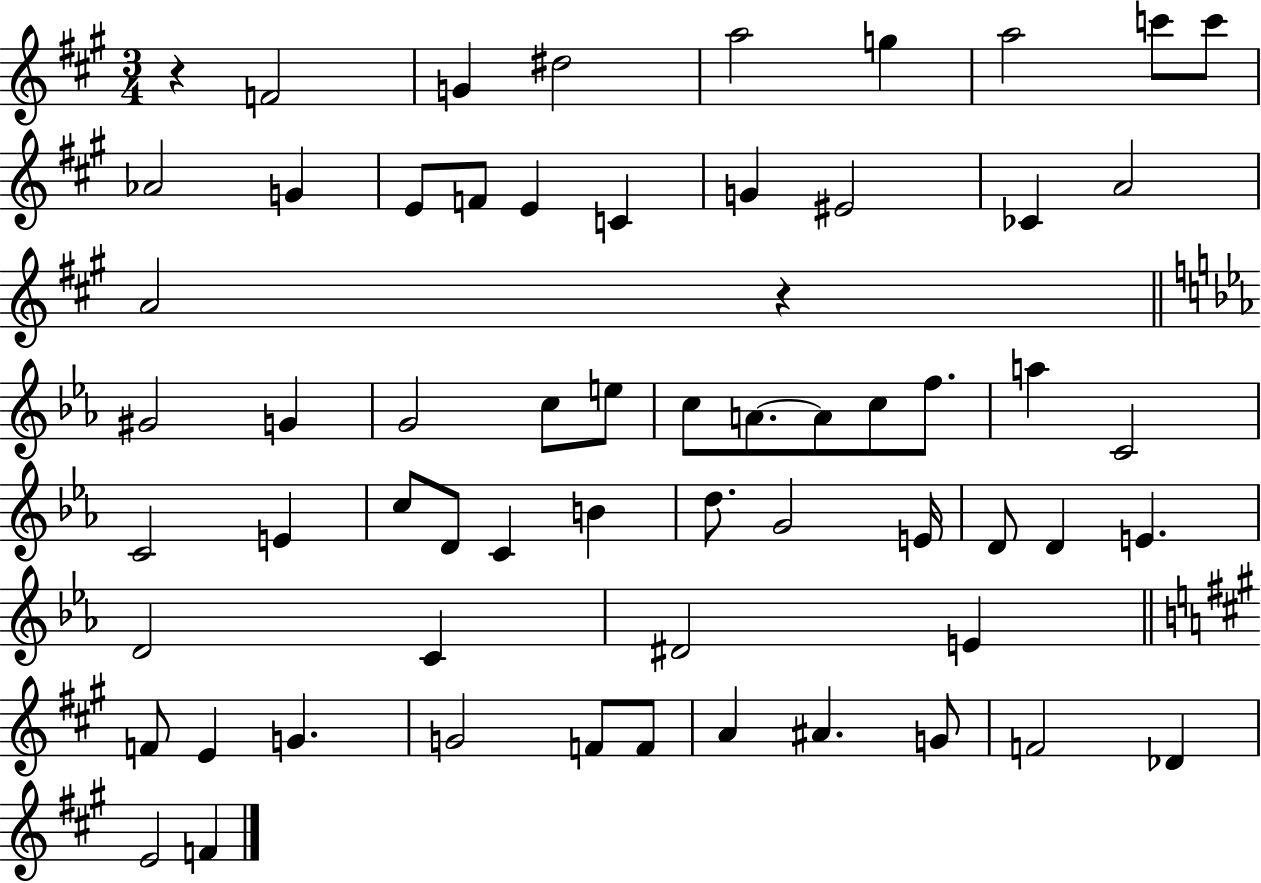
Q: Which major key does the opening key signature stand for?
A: A major